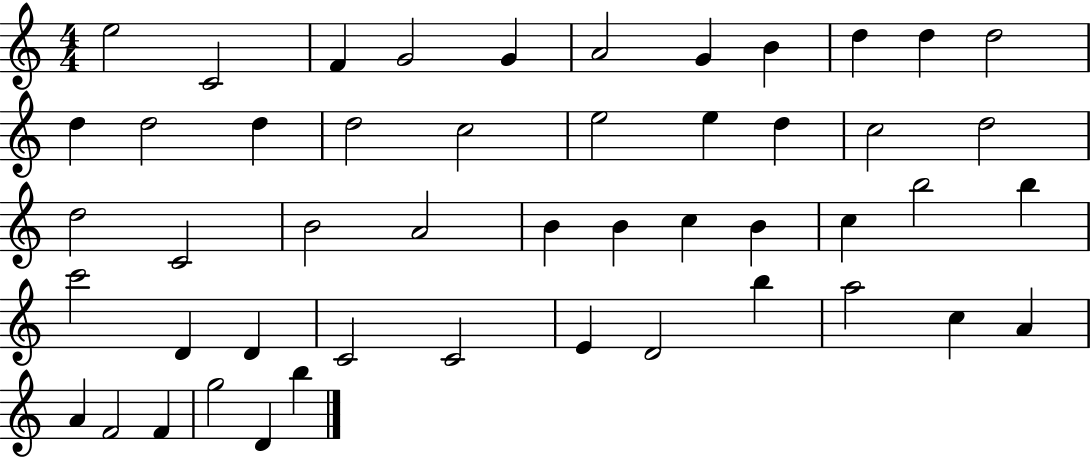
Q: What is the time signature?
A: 4/4